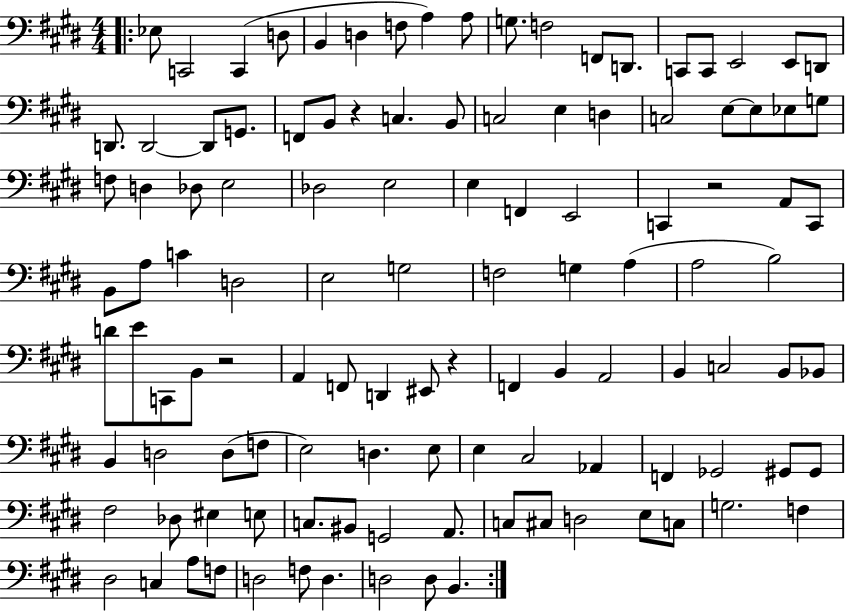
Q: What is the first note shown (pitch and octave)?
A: Eb3